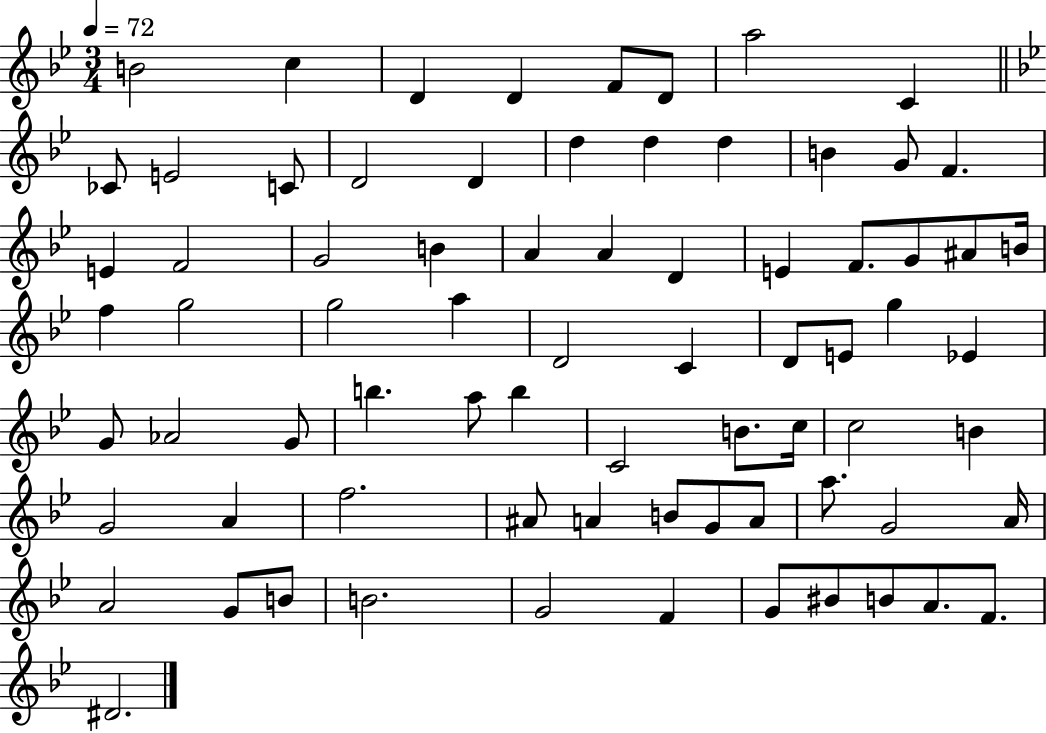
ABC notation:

X:1
T:
M:3/4
L:1/8
Q:1/4=72
K:Bb
=B4 c2 | D2 D2 F D | a4 C2 ||
K:Bb
_C =E4 =C | D4 D2 | d2 d2 d2 | =B2 G F3 |
=E2 F4 | G4 =B2 | A2 A2 D2 | =E2 F3/2 G ^A =B/2 |
f2 g4 | g4 a2 | D4 C2 | D =E g2 _E2 |
G _A4 G | =b3 a =b2 | C4 =B3/2 c/2 | c4 =B2 |
G4 A2 | f6 | ^A =A2 =B G =A | a3/2 G4 A/2 |
A4 G =B | =B6 | G4 F2 | G ^B =B A3/2 F3/2 |
^D6 |]